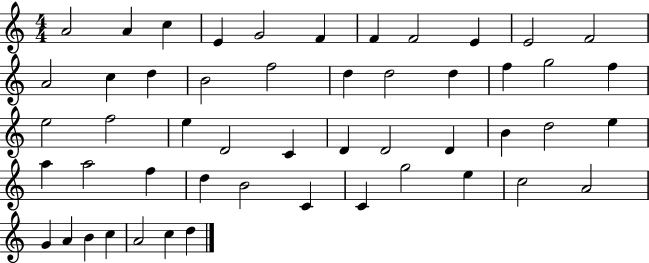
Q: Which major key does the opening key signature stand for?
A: C major